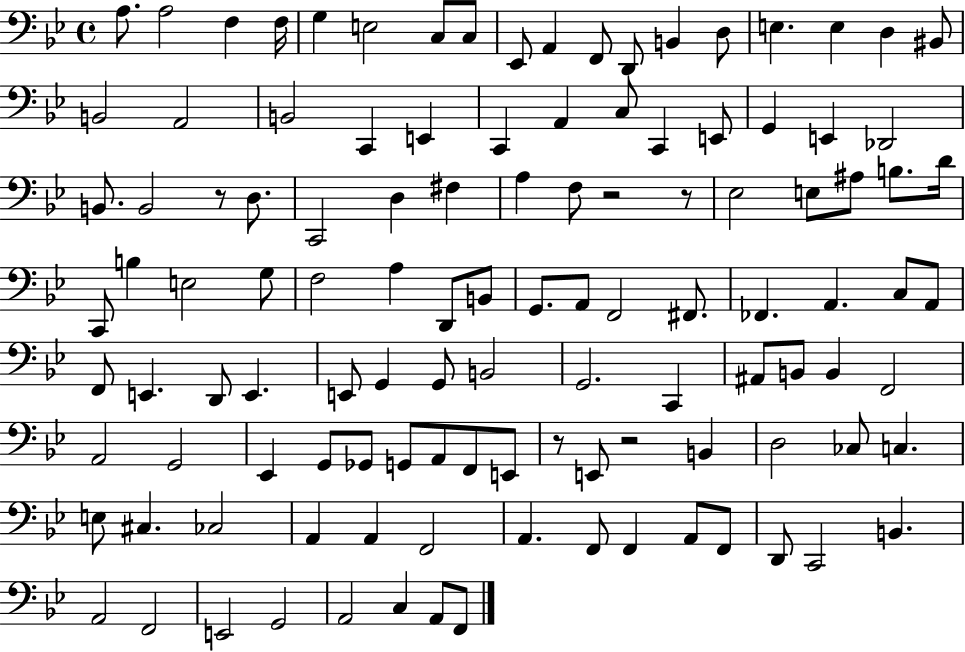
X:1
T:
M:C
L:1/8
K:Bb clef=bass
A,3/2 A,4 F,2 F,/2 | G,2 =E,4 C, C, | E,, A,,2 F,, D,, =B,,2 D, | =E,3 =E,2 D,2 ^B,, |
=B,,4 A,,4 | =B,,4 C,,2 =E,,2 | C,,2 A,,2 C, C,,2 =E,, | G,,2 =E,,2 _D,,4 |
=B,,3/2 =B,,4 z D,3/2 | C,,4 D,2 ^F,2 | A,2 F, z4 z | E,4 =E, ^A, =B,3/2 D/2 |
C,, =B,2 =E,4 G, | F,4 A,2 D,, =B,, | G,,3/2 A,, F,,4 ^F,,3/2 | _F,,3 A,,3 C, A,, |
F,, =E,,3 D,, =E,,3 | =E,, G,,2 G,, =B,,4 | G,,6 C,,2 | ^A,, =B,, =B,,2 F,,4 |
A,,4 G,,4 | E,,2 G,, _G,, =G,, A,, F,, =E,, | z =E,, z4 =B,,2 | D,4 _C, =C,3 |
=E, ^C,3 _C,4 | A,,2 A,,2 F,,4 | A,,3 F,, F,,2 A,, F,, | D,, C,,4 =B,,3 |
A,,4 F,,4 | =E,,4 G,,4 | A,,4 C,2 A,, F,, |]